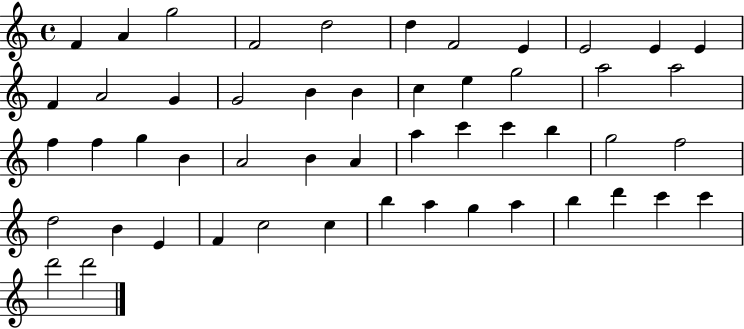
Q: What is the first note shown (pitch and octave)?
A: F4